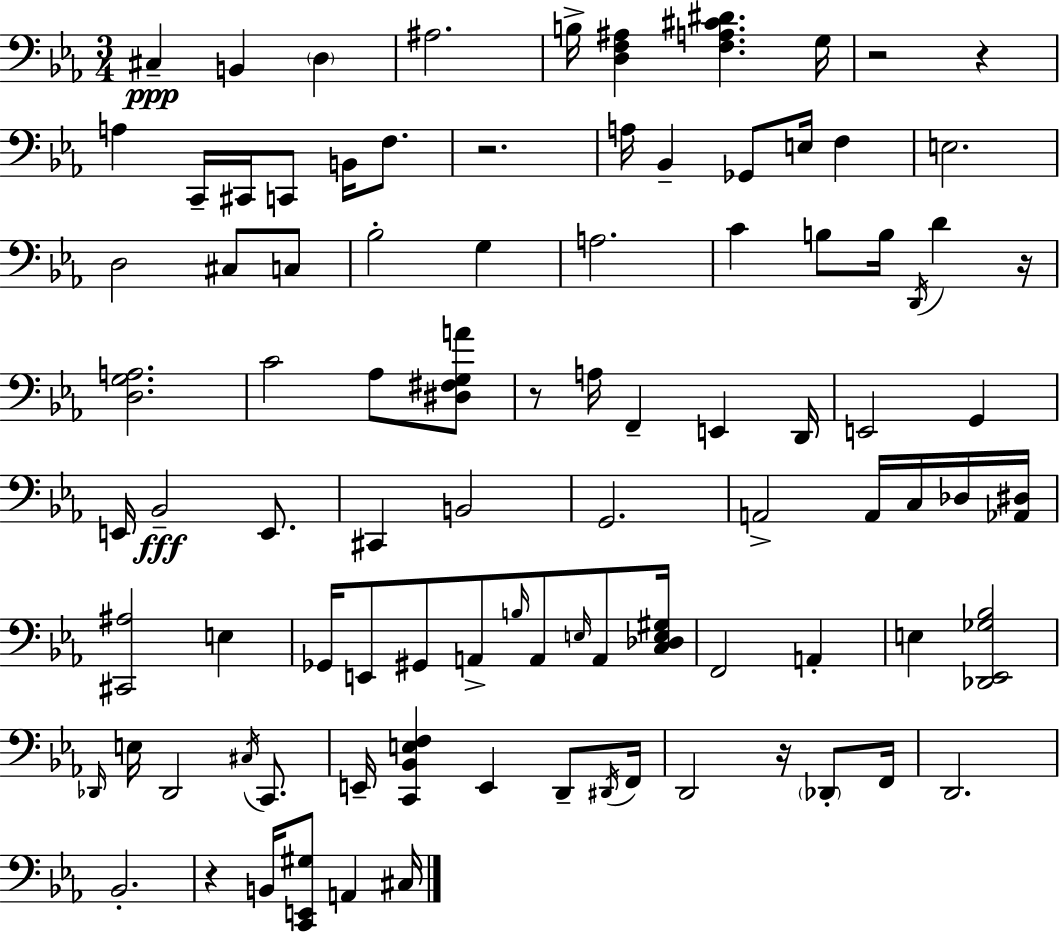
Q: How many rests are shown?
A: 7